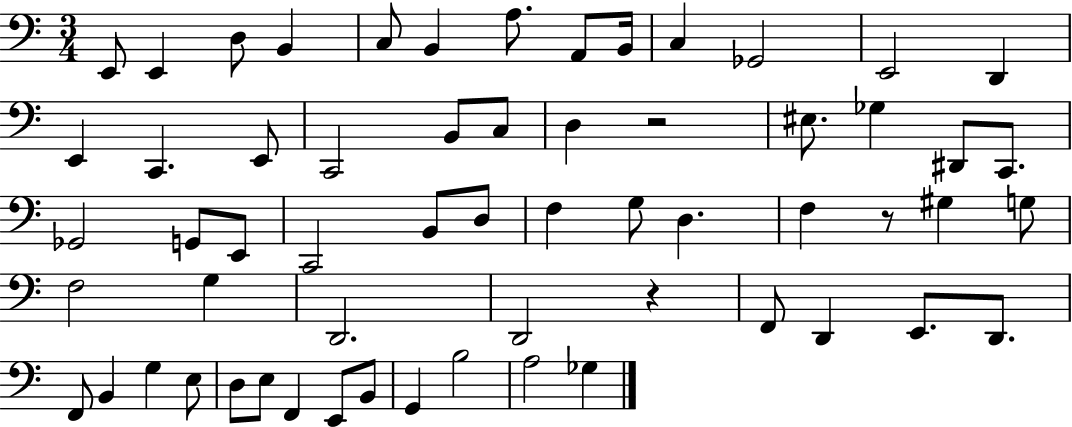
E2/e E2/q D3/e B2/q C3/e B2/q A3/e. A2/e B2/s C3/q Gb2/h E2/h D2/q E2/q C2/q. E2/e C2/h B2/e C3/e D3/q R/h E#3/e. Gb3/q D#2/e C2/e. Gb2/h G2/e E2/e C2/h B2/e D3/e F3/q G3/e D3/q. F3/q R/e G#3/q G3/e F3/h G3/q D2/h. D2/h R/q F2/e D2/q E2/e. D2/e. F2/e B2/q G3/q E3/e D3/e E3/e F2/q E2/e B2/e G2/q B3/h A3/h Gb3/q